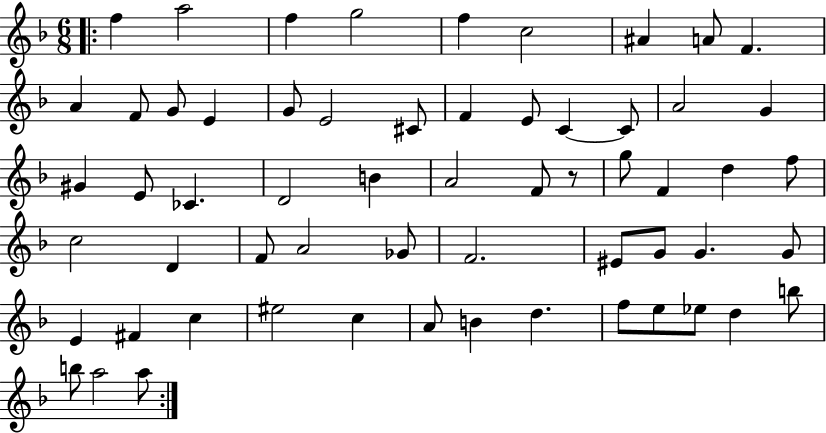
X:1
T:
M:6/8
L:1/8
K:F
|: f2 a4 | f2 g4 | f2 c4 | ^A2 =A F3 |
A2 F G E2 | G E4 ^C | F2 E C2- C | A4 G2 |
^G2 E _C3 | D4 =B2 | A4 F z | g F2 d2 f |
c4 D2 | F A4 _G | F6 | ^E G G3 G |
E2 ^F2 c2 | ^e4 c2 | A =B2 d3 | f e _e d2 =b |
=b a4 a :|